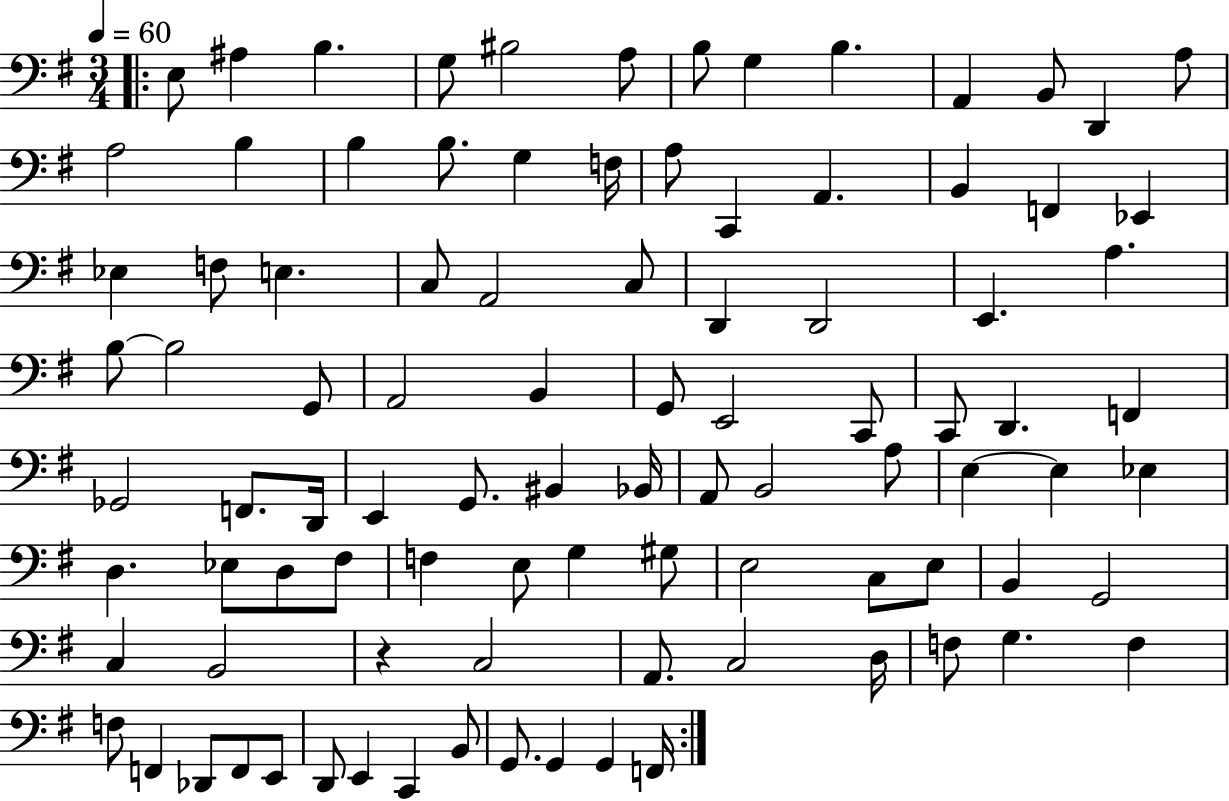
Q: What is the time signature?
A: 3/4